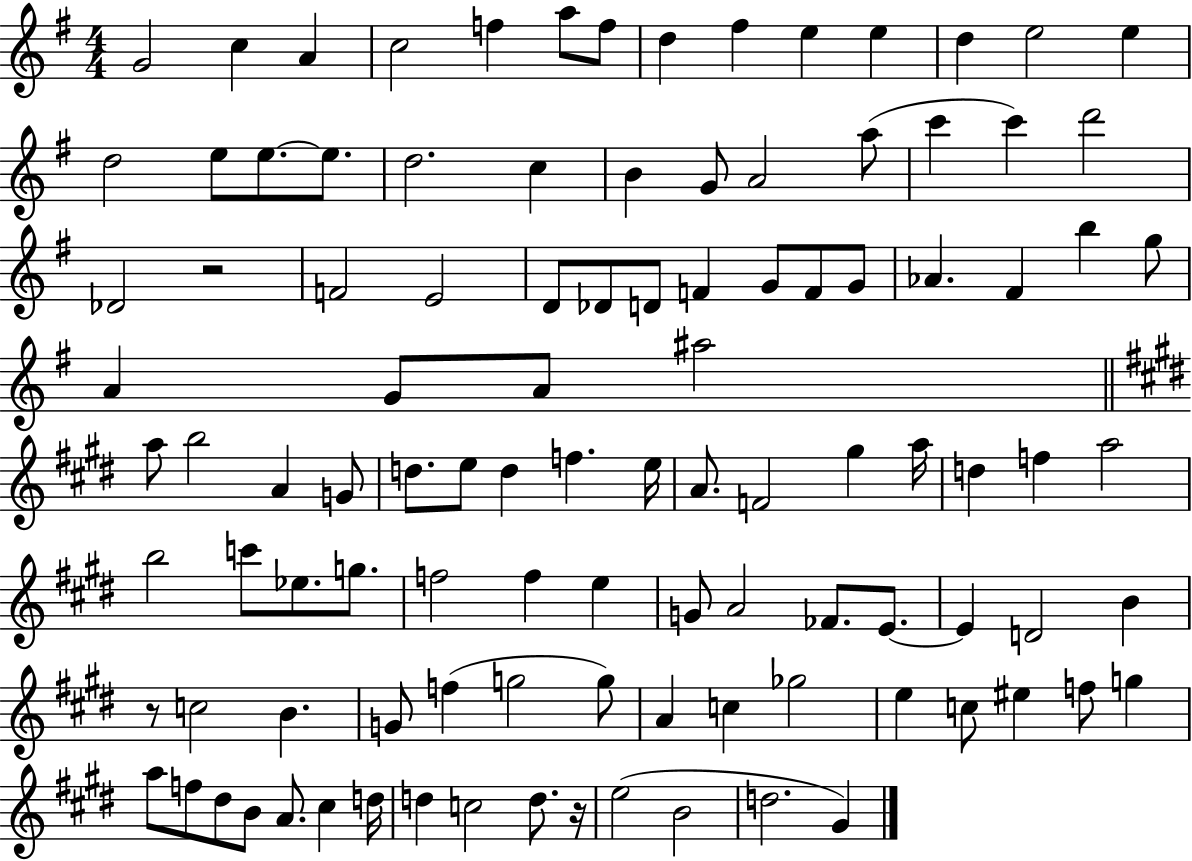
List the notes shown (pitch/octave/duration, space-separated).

G4/h C5/q A4/q C5/h F5/q A5/e F5/e D5/q F#5/q E5/q E5/q D5/q E5/h E5/q D5/h E5/e E5/e. E5/e. D5/h. C5/q B4/q G4/e A4/h A5/e C6/q C6/q D6/h Db4/h R/h F4/h E4/h D4/e Db4/e D4/e F4/q G4/e F4/e G4/e Ab4/q. F#4/q B5/q G5/e A4/q G4/e A4/e A#5/h A5/e B5/h A4/q G4/e D5/e. E5/e D5/q F5/q. E5/s A4/e. F4/h G#5/q A5/s D5/q F5/q A5/h B5/h C6/e Eb5/e. G5/e. F5/h F5/q E5/q G4/e A4/h Fb4/e. E4/e. E4/q D4/h B4/q R/e C5/h B4/q. G4/e F5/q G5/h G5/e A4/q C5/q Gb5/h E5/q C5/e E#5/q F5/e G5/q A5/e F5/e D#5/e B4/e A4/e. C#5/q D5/s D5/q C5/h D5/e. R/s E5/h B4/h D5/h. G#4/q